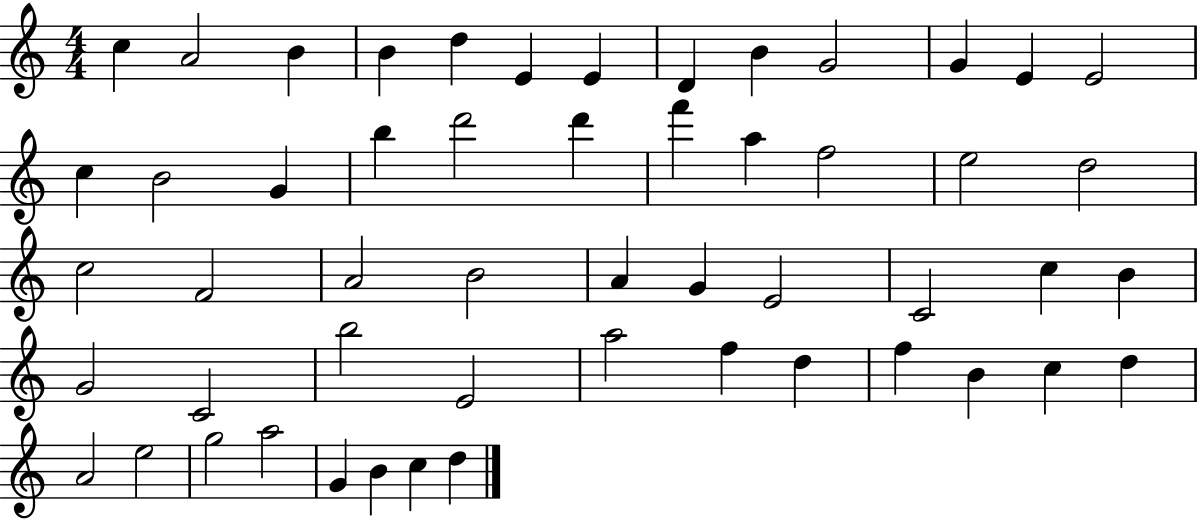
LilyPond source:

{
  \clef treble
  \numericTimeSignature
  \time 4/4
  \key c \major
  c''4 a'2 b'4 | b'4 d''4 e'4 e'4 | d'4 b'4 g'2 | g'4 e'4 e'2 | \break c''4 b'2 g'4 | b''4 d'''2 d'''4 | f'''4 a''4 f''2 | e''2 d''2 | \break c''2 f'2 | a'2 b'2 | a'4 g'4 e'2 | c'2 c''4 b'4 | \break g'2 c'2 | b''2 e'2 | a''2 f''4 d''4 | f''4 b'4 c''4 d''4 | \break a'2 e''2 | g''2 a''2 | g'4 b'4 c''4 d''4 | \bar "|."
}